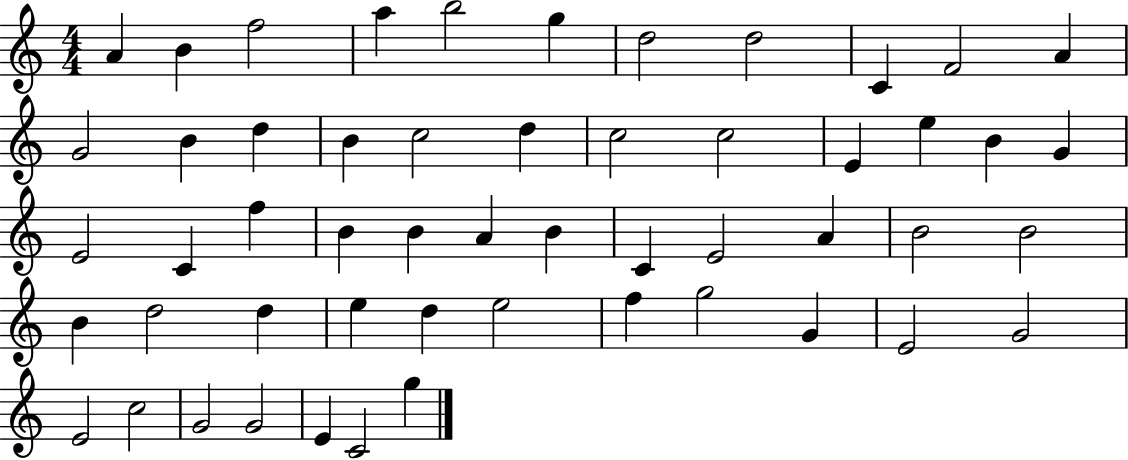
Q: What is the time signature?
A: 4/4